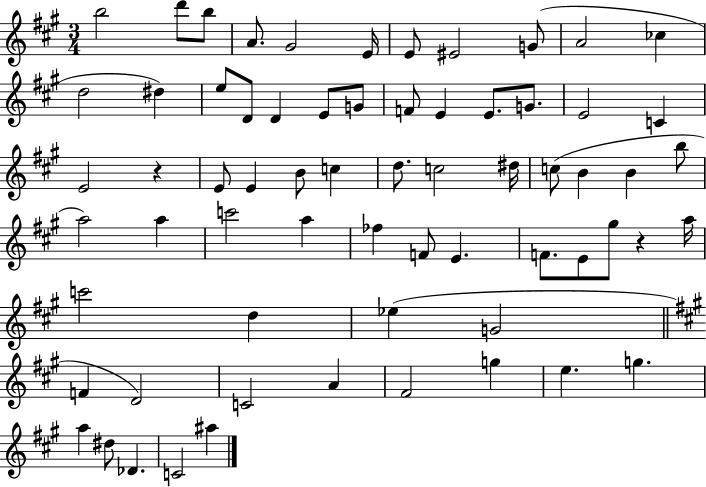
{
  \clef treble
  \numericTimeSignature
  \time 3/4
  \key a \major
  b''2 d'''8 b''8 | a'8. gis'2 e'16 | e'8 eis'2 g'8( | a'2 ces''4 | \break d''2 dis''4) | e''8 d'8 d'4 e'8 g'8 | f'8 e'4 e'8. g'8. | e'2 c'4 | \break e'2 r4 | e'8 e'4 b'8 c''4 | d''8. c''2 dis''16 | c''8( b'4 b'4 b''8 | \break a''2) a''4 | c'''2 a''4 | fes''4 f'8 e'4. | f'8. e'8 gis''8 r4 a''16 | \break c'''2 d''4 | ees''4( g'2 | \bar "||" \break \key a \major f'4 d'2) | c'2 a'4 | fis'2 g''4 | e''4. g''4. | \break a''4 dis''8 des'4. | c'2 ais''4 | \bar "|."
}